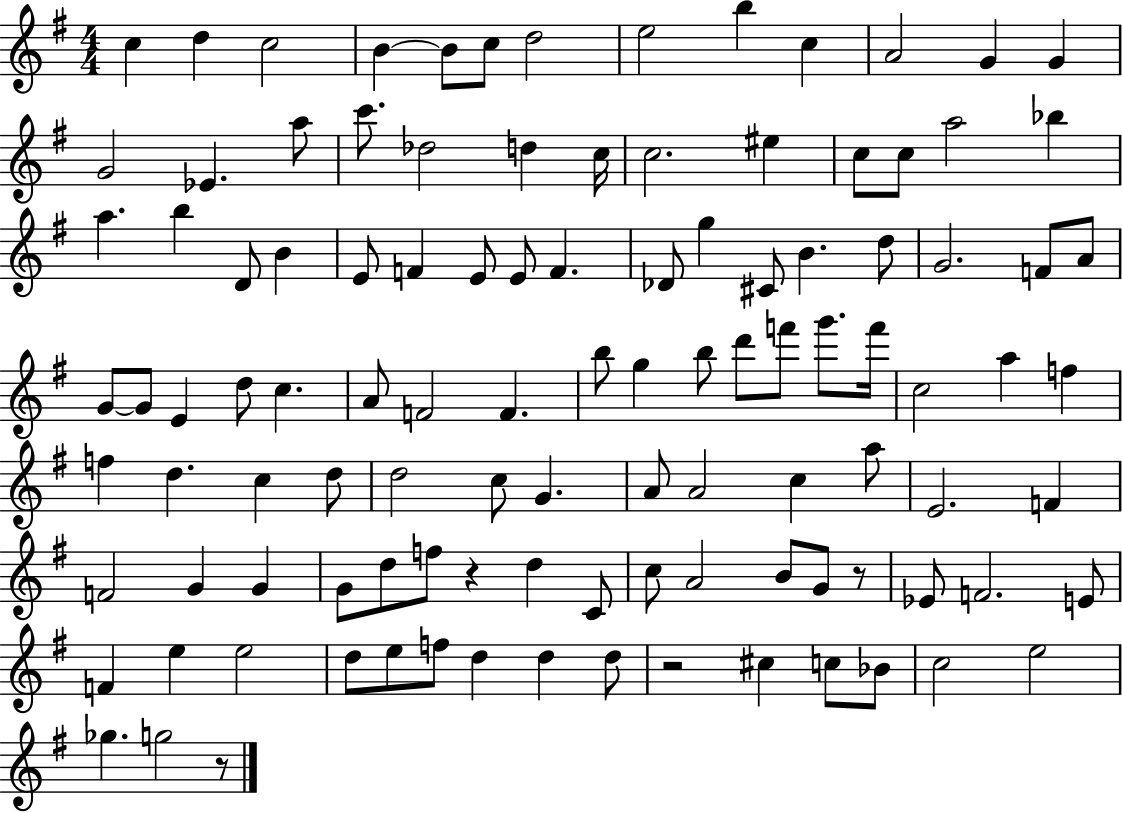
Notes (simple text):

C5/q D5/q C5/h B4/q B4/e C5/e D5/h E5/h B5/q C5/q A4/h G4/q G4/q G4/h Eb4/q. A5/e C6/e. Db5/h D5/q C5/s C5/h. E#5/q C5/e C5/e A5/h Bb5/q A5/q. B5/q D4/e B4/q E4/e F4/q E4/e E4/e F4/q. Db4/e G5/q C#4/e B4/q. D5/e G4/h. F4/e A4/e G4/e G4/e E4/q D5/e C5/q. A4/e F4/h F4/q. B5/e G5/q B5/e D6/e F6/e G6/e. F6/s C5/h A5/q F5/q F5/q D5/q. C5/q D5/e D5/h C5/e G4/q. A4/e A4/h C5/q A5/e E4/h. F4/q F4/h G4/q G4/q G4/e D5/e F5/e R/q D5/q C4/e C5/e A4/h B4/e G4/e R/e Eb4/e F4/h. E4/e F4/q E5/q E5/h D5/e E5/e F5/e D5/q D5/q D5/e R/h C#5/q C5/e Bb4/e C5/h E5/h Gb5/q. G5/h R/e